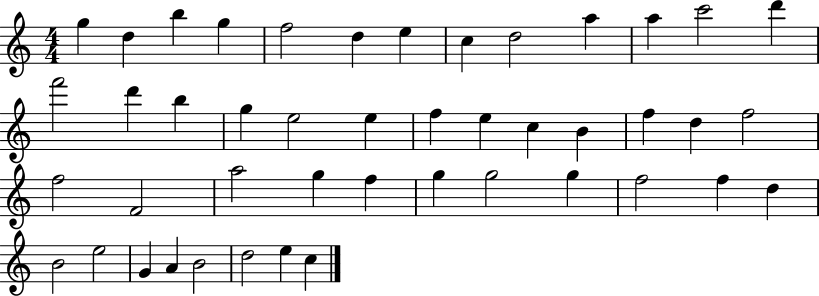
{
  \clef treble
  \numericTimeSignature
  \time 4/4
  \key c \major
  g''4 d''4 b''4 g''4 | f''2 d''4 e''4 | c''4 d''2 a''4 | a''4 c'''2 d'''4 | \break f'''2 d'''4 b''4 | g''4 e''2 e''4 | f''4 e''4 c''4 b'4 | f''4 d''4 f''2 | \break f''2 f'2 | a''2 g''4 f''4 | g''4 g''2 g''4 | f''2 f''4 d''4 | \break b'2 e''2 | g'4 a'4 b'2 | d''2 e''4 c''4 | \bar "|."
}